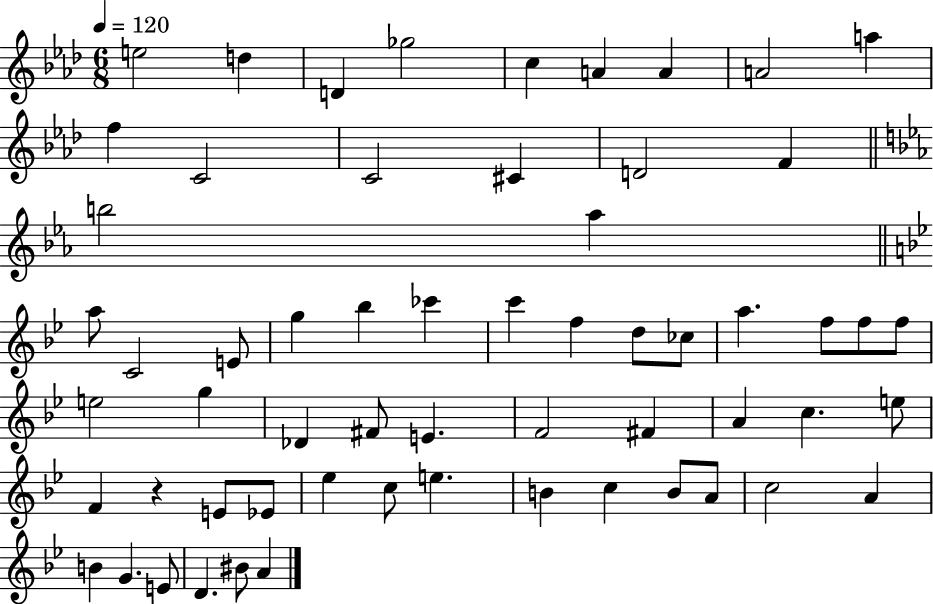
{
  \clef treble
  \numericTimeSignature
  \time 6/8
  \key aes \major
  \tempo 4 = 120
  e''2 d''4 | d'4 ges''2 | c''4 a'4 a'4 | a'2 a''4 | \break f''4 c'2 | c'2 cis'4 | d'2 f'4 | \bar "||" \break \key c \minor b''2 aes''4 | \bar "||" \break \key bes \major a''8 c'2 e'8 | g''4 bes''4 ces'''4 | c'''4 f''4 d''8 ces''8 | a''4. f''8 f''8 f''8 | \break e''2 g''4 | des'4 fis'8 e'4. | f'2 fis'4 | a'4 c''4. e''8 | \break f'4 r4 e'8 ees'8 | ees''4 c''8 e''4. | b'4 c''4 b'8 a'8 | c''2 a'4 | \break b'4 g'4. e'8 | d'4. bis'8 a'4 | \bar "|."
}